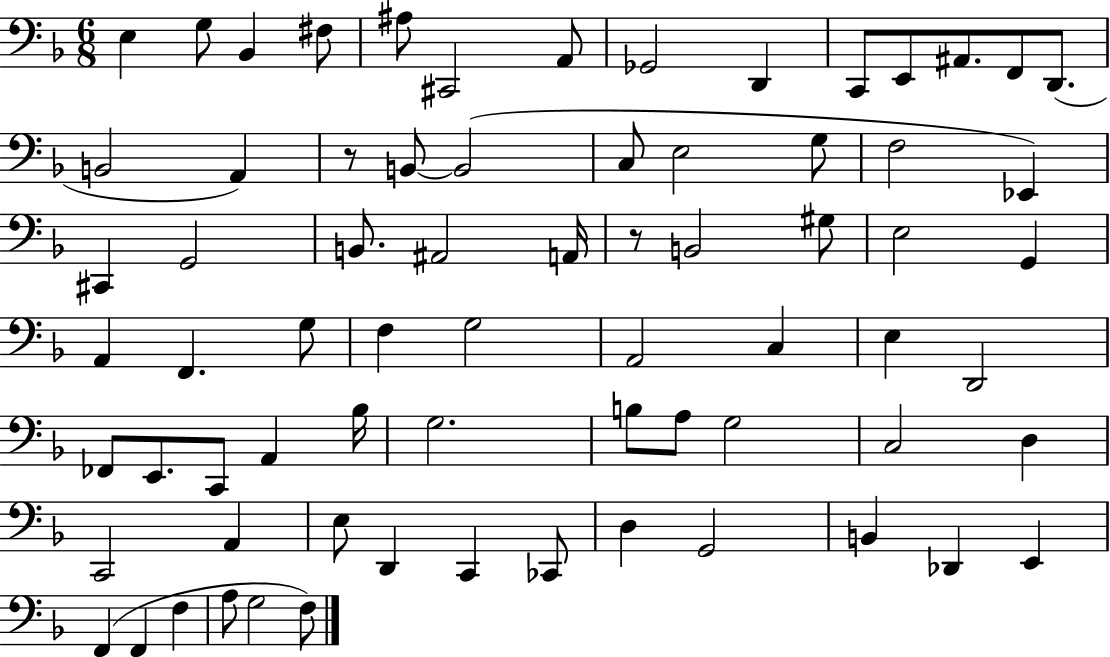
X:1
T:
M:6/8
L:1/8
K:F clef=bass
E,2 G, B,,2 ^F, | ^A, ^C,,4 =A,, | _G,,4 D,,2 | C,, E,, ^A,,3/2 F,, (D,,3/2 |
=B,,4 A,,2) | z =B,,- (=B,,4 | C, E,4 G, | F,4 _E,,2) |
^C,,2 G,,4 | =B,,3/2 ^A,,4 =A,,/2 | z =B,,4 ^G, | E,4 G,,2 |
A,,2 F,,3 G, | F,2 G,4 | A,,4 C,2 | E,2 D,,4 |
_F,, E,,3/2 C,, A,,2 B,/2 | G,6 | =B, A, G,4 | C,4 D,2 |
C,,4 A,,2 | E, D,,2 C,,2 _C,, | D,2 G,,4 | =B,,2 _D,,2 E,,2 |
(F,,2 F,,2 F,2 | A, G,4 F,) |]